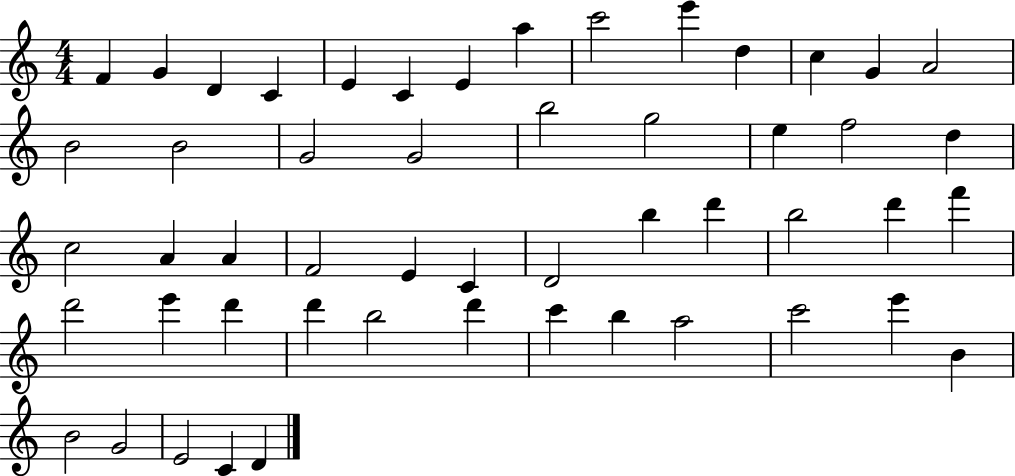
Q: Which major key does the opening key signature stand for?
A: C major